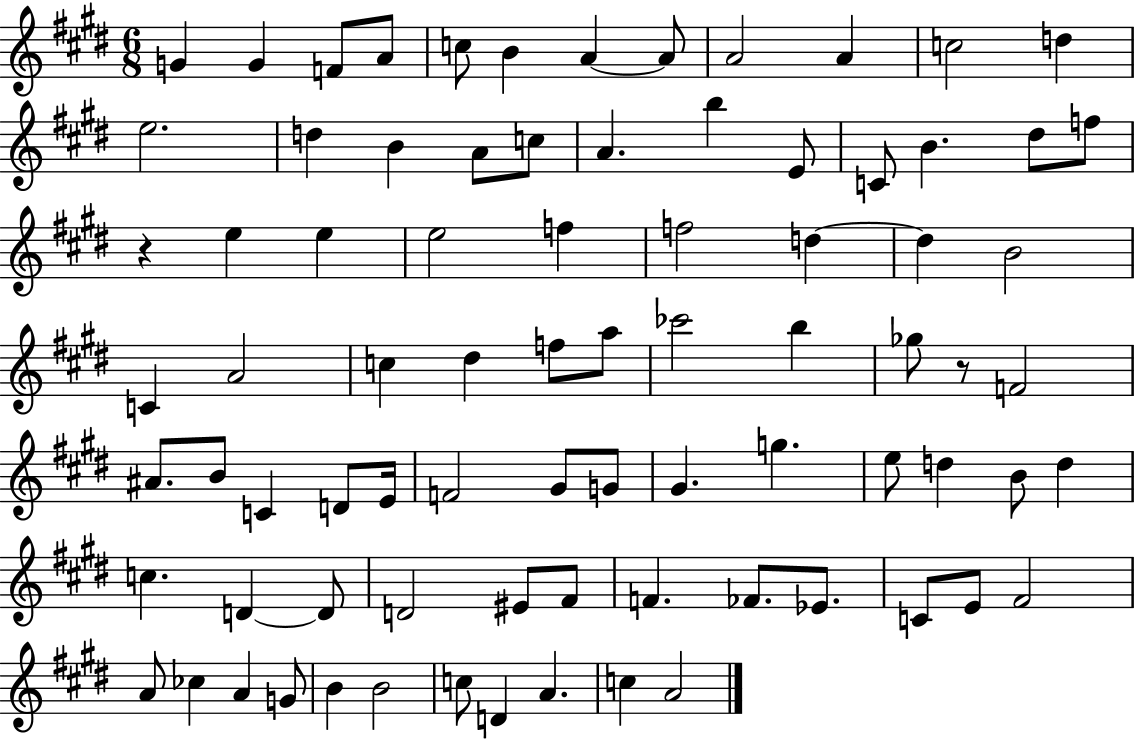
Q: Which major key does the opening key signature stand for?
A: E major